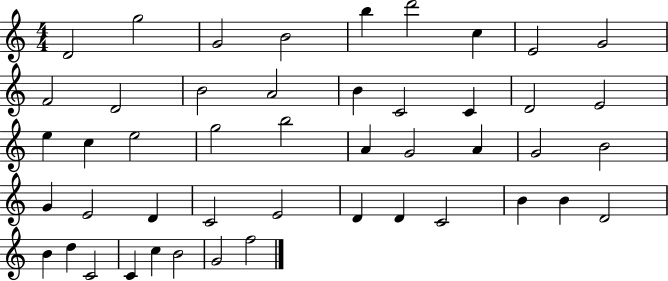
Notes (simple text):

D4/h G5/h G4/h B4/h B5/q D6/h C5/q E4/h G4/h F4/h D4/h B4/h A4/h B4/q C4/h C4/q D4/h E4/h E5/q C5/q E5/h G5/h B5/h A4/q G4/h A4/q G4/h B4/h G4/q E4/h D4/q C4/h E4/h D4/q D4/q C4/h B4/q B4/q D4/h B4/q D5/q C4/h C4/q C5/q B4/h G4/h F5/h